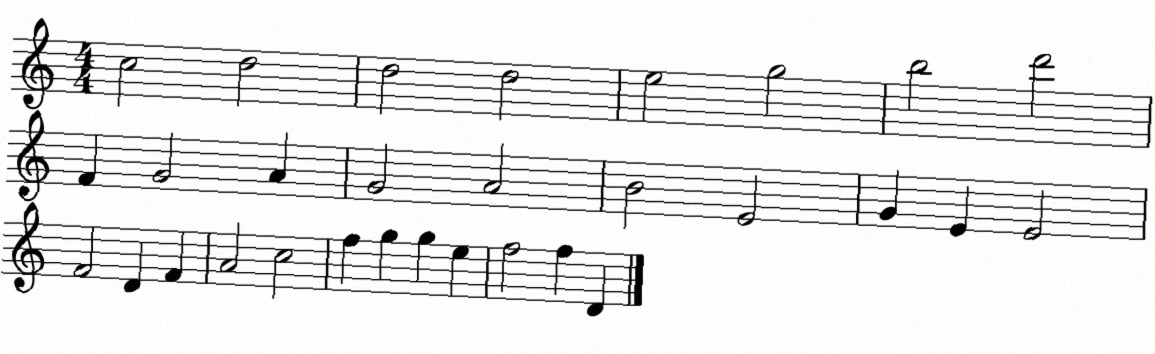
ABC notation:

X:1
T:
M:4/4
L:1/8
K:C
c4 d4 | d4 d4 | e4 g4 | b4 d'4 |
F2 G4 A2 | G4 A4 | B4 E4 | G2 E2 E4 |
F4 D2 F2 | A4 c4 | f2 g2 g2 e2 | f4 f2 D2 |]